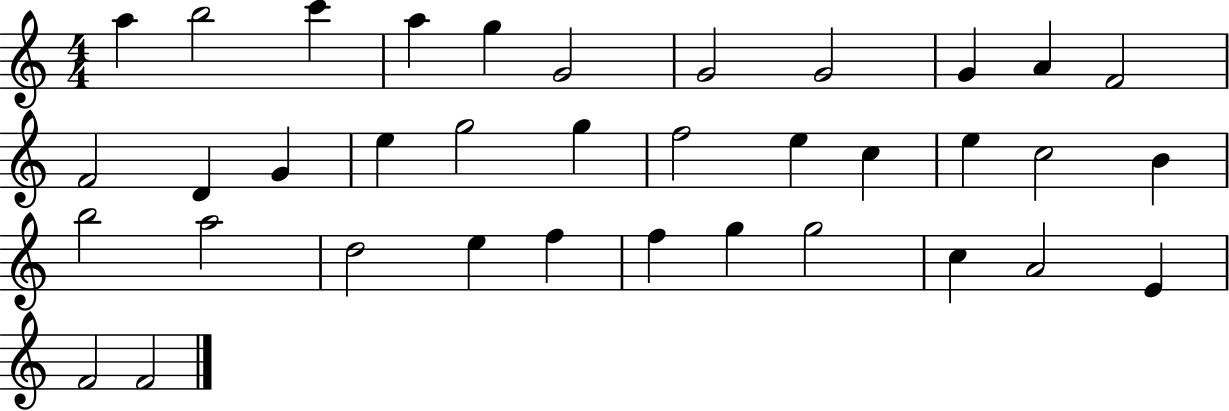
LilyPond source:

{
  \clef treble
  \numericTimeSignature
  \time 4/4
  \key c \major
  a''4 b''2 c'''4 | a''4 g''4 g'2 | g'2 g'2 | g'4 a'4 f'2 | \break f'2 d'4 g'4 | e''4 g''2 g''4 | f''2 e''4 c''4 | e''4 c''2 b'4 | \break b''2 a''2 | d''2 e''4 f''4 | f''4 g''4 g''2 | c''4 a'2 e'4 | \break f'2 f'2 | \bar "|."
}